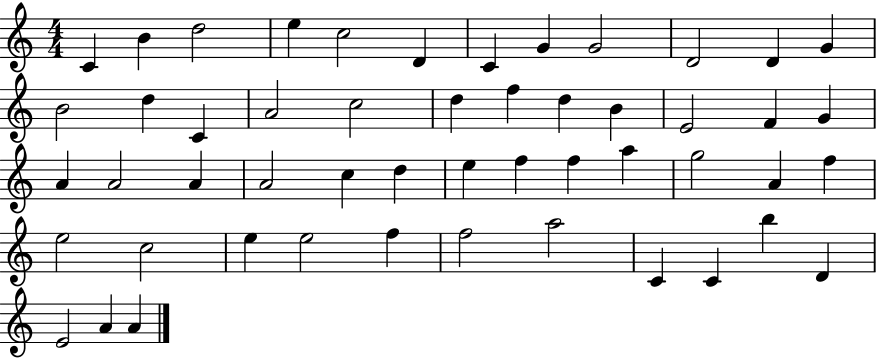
C4/q B4/q D5/h E5/q C5/h D4/q C4/q G4/q G4/h D4/h D4/q G4/q B4/h D5/q C4/q A4/h C5/h D5/q F5/q D5/q B4/q E4/h F4/q G4/q A4/q A4/h A4/q A4/h C5/q D5/q E5/q F5/q F5/q A5/q G5/h A4/q F5/q E5/h C5/h E5/q E5/h F5/q F5/h A5/h C4/q C4/q B5/q D4/q E4/h A4/q A4/q